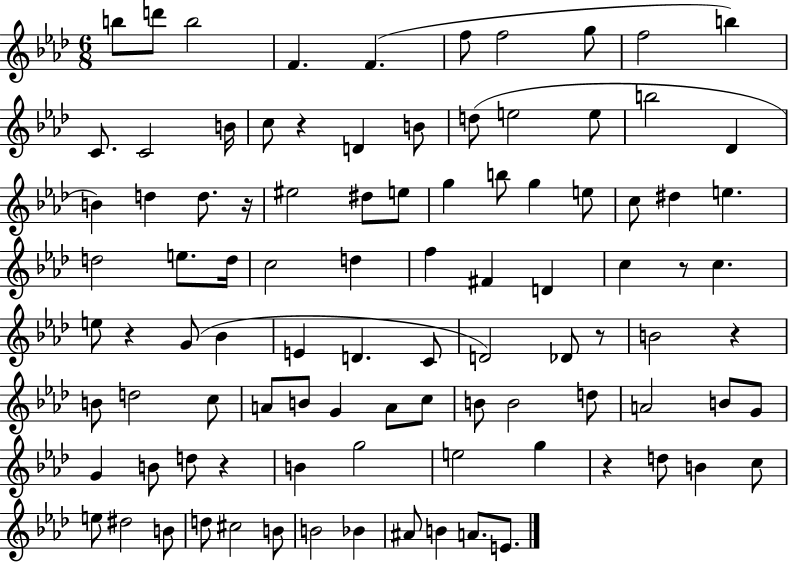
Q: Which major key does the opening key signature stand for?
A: Ab major